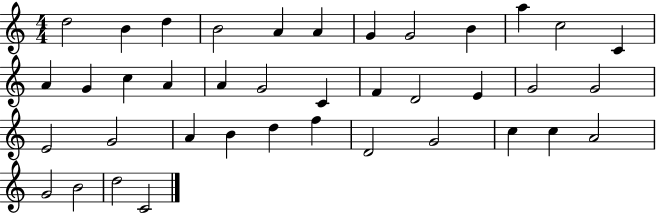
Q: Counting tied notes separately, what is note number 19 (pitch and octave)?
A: C4